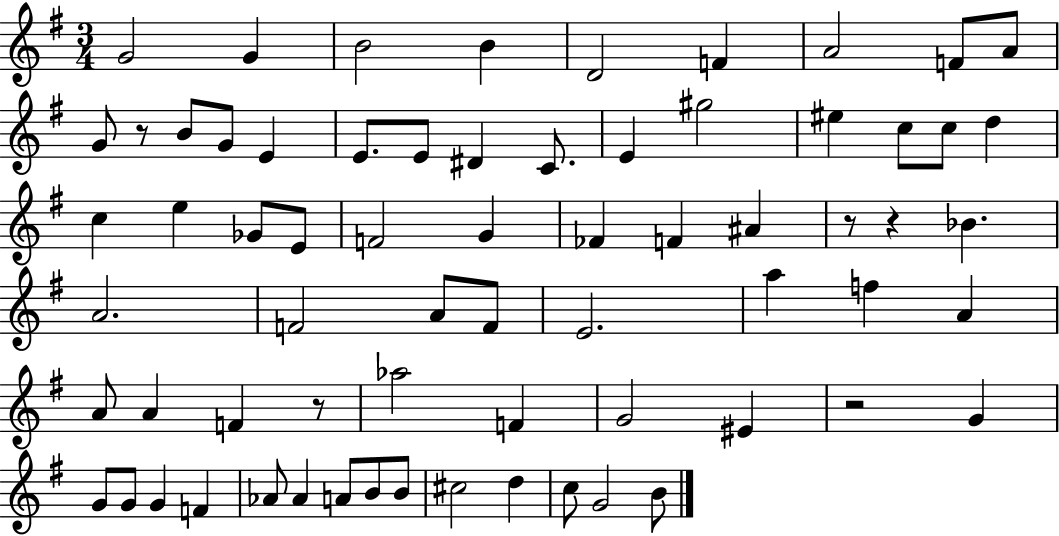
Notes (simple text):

G4/h G4/q B4/h B4/q D4/h F4/q A4/h F4/e A4/e G4/e R/e B4/e G4/e E4/q E4/e. E4/e D#4/q C4/e. E4/q G#5/h E#5/q C5/e C5/e D5/q C5/q E5/q Gb4/e E4/e F4/h G4/q Fb4/q F4/q A#4/q R/e R/q Bb4/q. A4/h. F4/h A4/e F4/e E4/h. A5/q F5/q A4/q A4/e A4/q F4/q R/e Ab5/h F4/q G4/h E#4/q R/h G4/q G4/e G4/e G4/q F4/q Ab4/e Ab4/q A4/e B4/e B4/e C#5/h D5/q C5/e G4/h B4/e